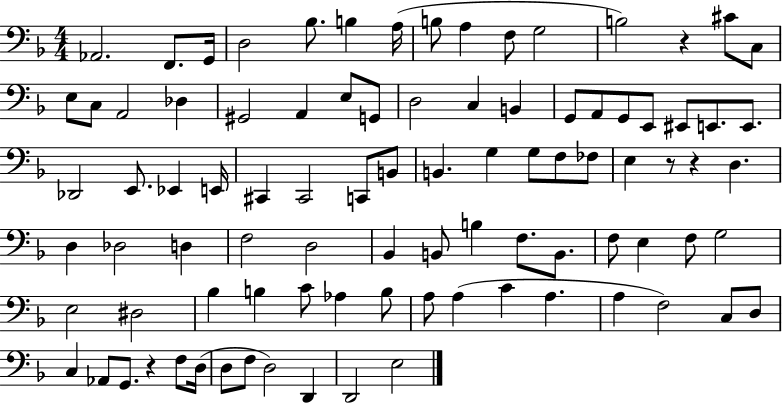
Ab2/h. F2/e. G2/s D3/h Bb3/e. B3/q A3/s B3/e A3/q F3/e G3/h B3/h R/q C#4/e C3/e E3/e C3/e A2/h Db3/q G#2/h A2/q E3/e G2/e D3/h C3/q B2/q G2/e A2/e G2/e E2/e E#2/e E2/e. E2/e. Db2/h E2/e. Eb2/q E2/s C#2/q C#2/h C2/e B2/e B2/q. G3/q G3/e F3/e Fb3/e E3/q R/e R/q D3/q. D3/q Db3/h D3/q F3/h D3/h Bb2/q B2/e B3/q F3/e. B2/e. F3/e E3/q F3/e G3/h E3/h D#3/h Bb3/q B3/q C4/e Ab3/q B3/e A3/e A3/q C4/q A3/q. A3/q F3/h C3/e D3/e C3/q Ab2/e G2/e. R/q F3/e D3/s D3/e F3/e D3/h D2/q D2/h E3/h